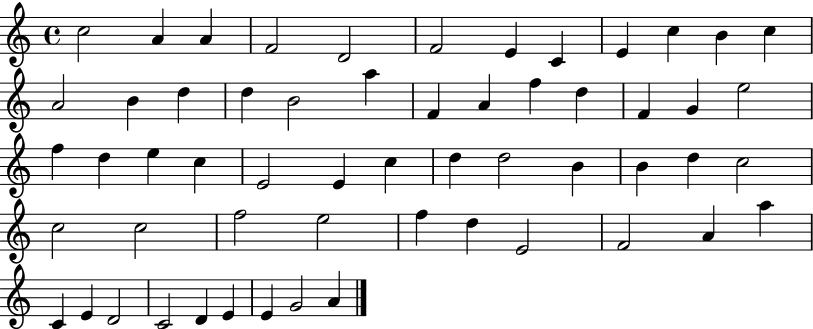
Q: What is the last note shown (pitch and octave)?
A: A4